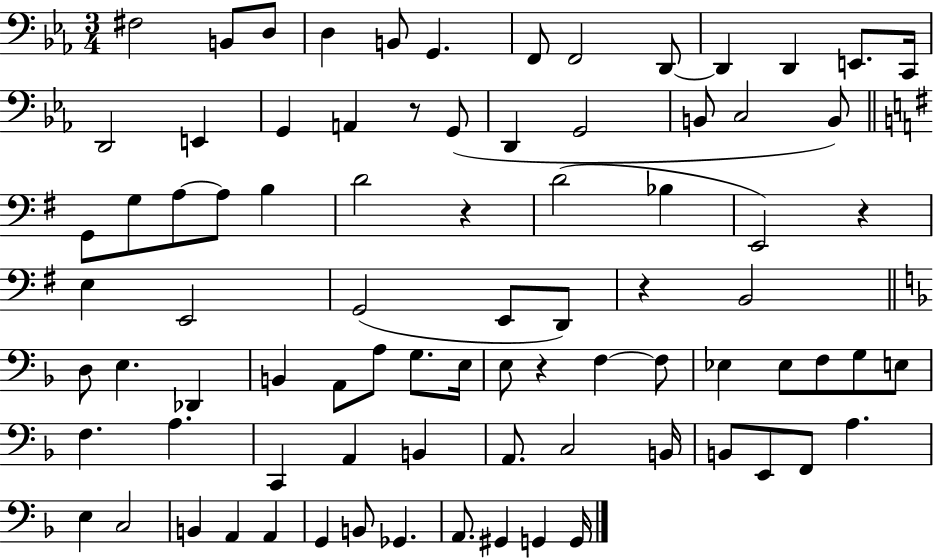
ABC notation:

X:1
T:
M:3/4
L:1/8
K:Eb clef=bass
^F,4 =B,, D, | D,2 =B,, G,,3 | F,, F,,4 D,,- | D,,2 D,,2 =E,,3/2 C,,/2 |
D,,4 =E,,2 | G,,2 =A,,2 z (G,, | D,,2 G,,4 | =B,, C,4 =B,,) ||
K:Em clef=bass
G,, G, A,- A, B,2 | D4 z2 | (D4 _B,2 | E,,4) z2 |
E,2 E,,4 | (G,,4 E,, D,,) | z2 B,,4 ||
K:F clef=bass
D, E,3 _D,,2 | =B,,2 A,, A, G,3/2 E,/2 | E, z2 F,2- F, | _E,2 _E, F, G, =E, |
F,3 A,3 | C,,2 A,,2 =B,,2 | A,,3/2 C,4 =B,,/2 | =B,, E,, F,, A,3 |
E,2 C,4 | =B,,2 A,,2 A,,2 | G,,2 =B,, _G,,3 | A,,3/2 ^G,,2 =G,,2 =G,,/2 |]